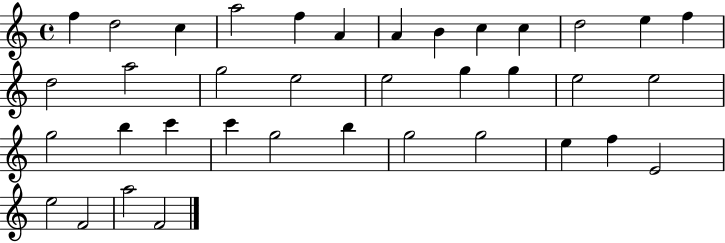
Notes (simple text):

F5/q D5/h C5/q A5/h F5/q A4/q A4/q B4/q C5/q C5/q D5/h E5/q F5/q D5/h A5/h G5/h E5/h E5/h G5/q G5/q E5/h E5/h G5/h B5/q C6/q C6/q G5/h B5/q G5/h G5/h E5/q F5/q E4/h E5/h F4/h A5/h F4/h